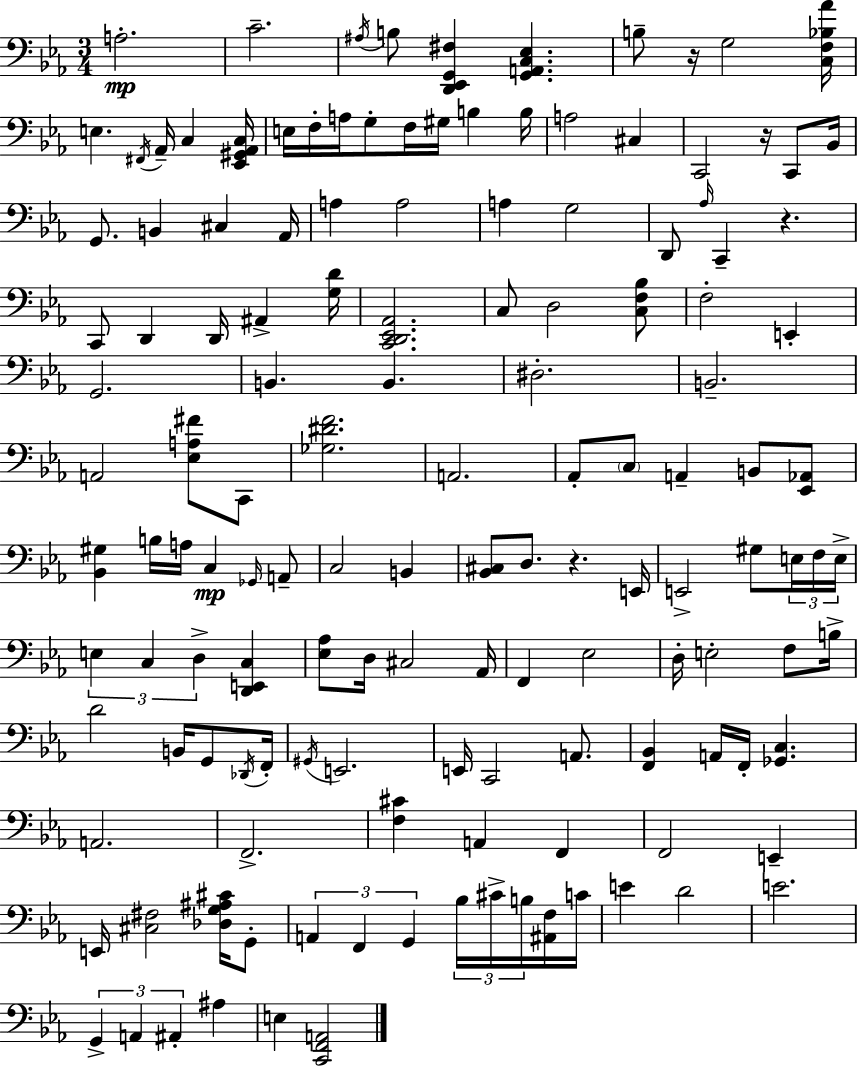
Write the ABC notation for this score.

X:1
T:
M:3/4
L:1/8
K:Cm clef=bass
!mp!.=A,6 | !tenuto!C6 | {/^A,/2} =B, [D,,E,,G,,^F,]2 [G,,=A,,C,E,]3 | !tenuto!=B, z/2 G,4 [C,F,_B,A]/2 |
=E,3 {/^F,,/2} !tenuto!A,,/2 C,2 [_E,,^G,,A,,C,]/2 | =E,/2 .F,/2 =A,/2 .G, F,/2 ^G,/2 =B,2 =B,/2 | =A,4 ^C,2 | C,,4 z/2 C,, B,,/2 |
G,,3/2 =B,,2 ^C,2 A,,/2 | =A,2 =A,4 | =A,2 G,4 | D,, {A,/2} !tenuto!C,,2 z3 |
C,, D,,2 D,,/2 !accent!^A,,2 [G,D]/2 | [C,,D,,E,,A,,]6 | C, D,4 [C,F,B,] | .F,4 .=E,,2 |
G,,6 | =B,,3 =B,,3 | .^D,6 | !tenuto!=B,,6 |
=A,,4 [E,=A,^F] C,, | [_G,^DF]6 | =A,,6 | .A,, C, !tenuto!=A,,2 =B,, [E,,_A,,] |
[B,,^G,]2 =B,/2 =A,/2 !mp!C,2 {_G,,/2} !tenuto!=A,, | C,4 =B,,2 | [B,,^C,] D,3/2 z3 =E,,/2 | !accent!=E,,4 ^G, (3=E,/2 F,/2 !accent!=E,/2 |
(3=E,2 C,2 !accent!D,2 [D,,=E,,C,]2 | [E,A,] D,/2 ^C,4 A,,/2 | F,,2 E,4 | .D,/2 .=E,4 F, !accent!=B,/2 |
D4 =B,,/2 G,, {/_D,,/2} .F,,/2 | {/^G,,/2} =E,,6 | =E,,/2 C,,4 =A,,3/2 | [F,,B,,]2 =A,,/2 .F,,/2 [_G,,C,]3 |
=A,,6 | !accent!F,,6 | [F,^C]2 =A,,2 F,,2 | F,,4 !tenuto!=E,,2 |
=E,,/2 [^C,^F,]4 [_D,G,^A,^C]/2 .G,, | (3=A,,2 F,,2 G,,2 (3B,/2 !accent!^C/2 =B,/2 [^A,,F,]/2 =C/2 | =E2 D4 | =E6 |
(3!accent!G,,2 =A,,2 .^A,,2 ^A,2 | =E,2 [C,,F,,=A,,]4 |]